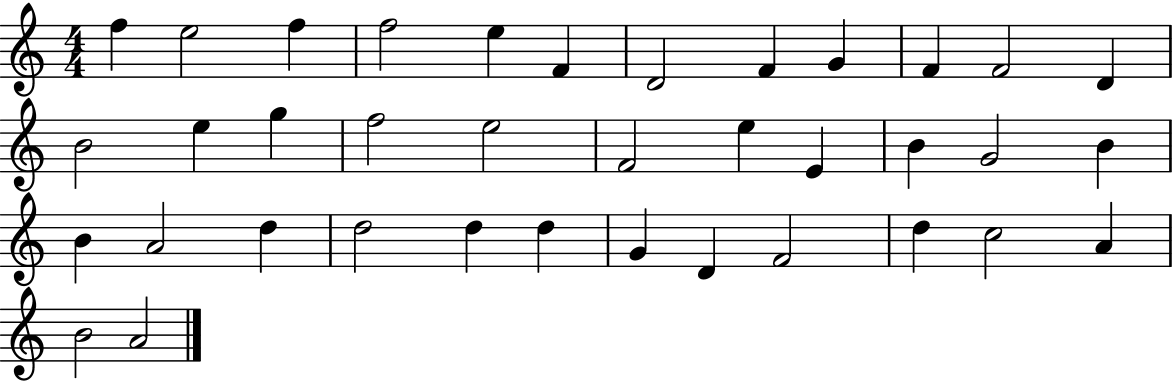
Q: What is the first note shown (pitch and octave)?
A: F5